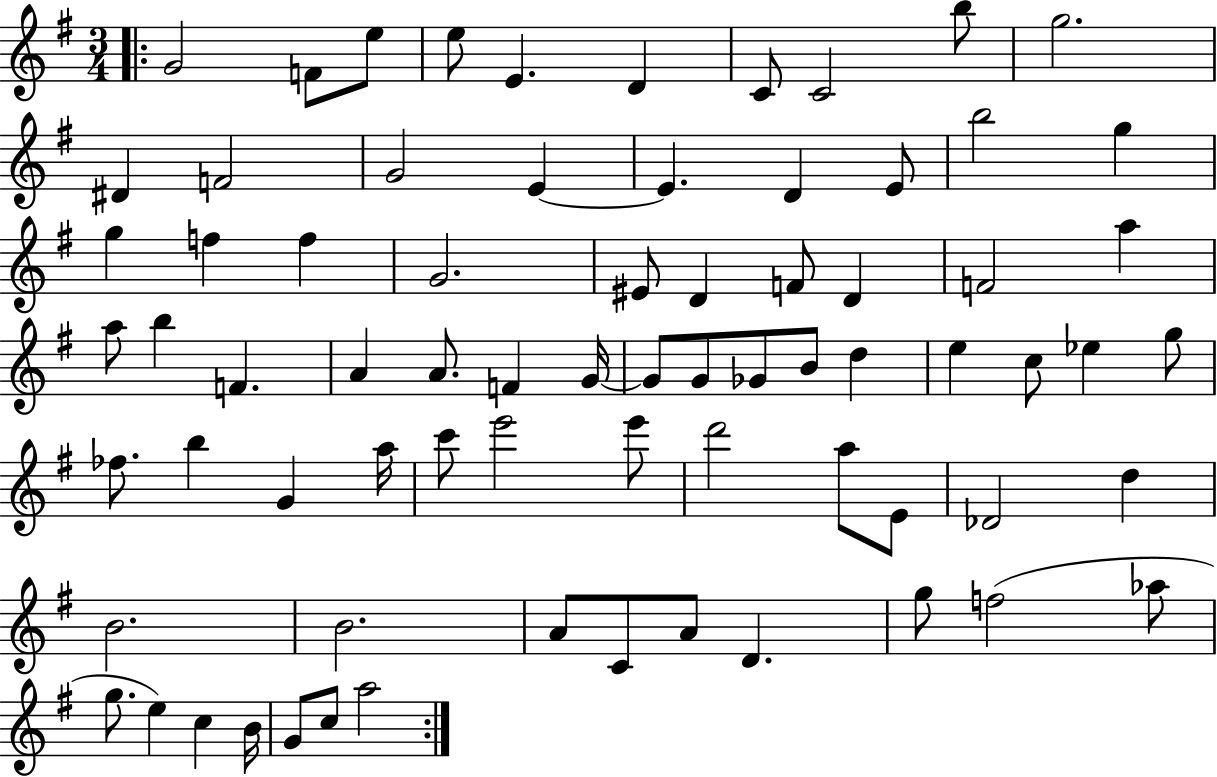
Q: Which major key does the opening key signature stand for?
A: G major